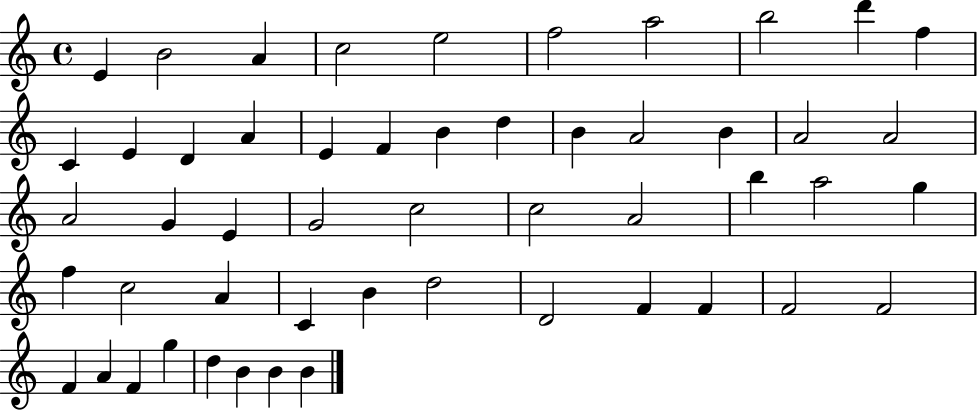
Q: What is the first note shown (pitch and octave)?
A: E4